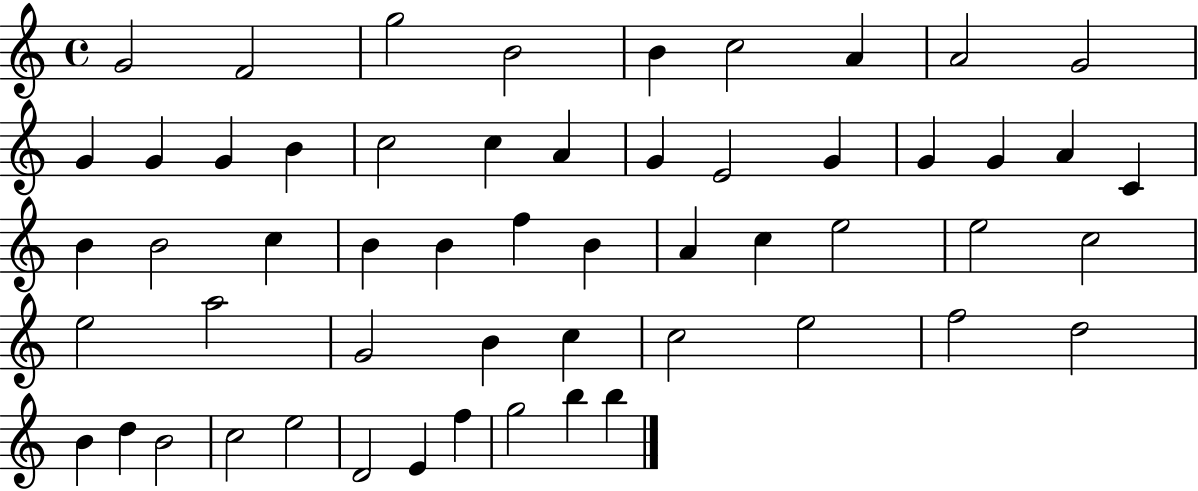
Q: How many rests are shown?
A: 0